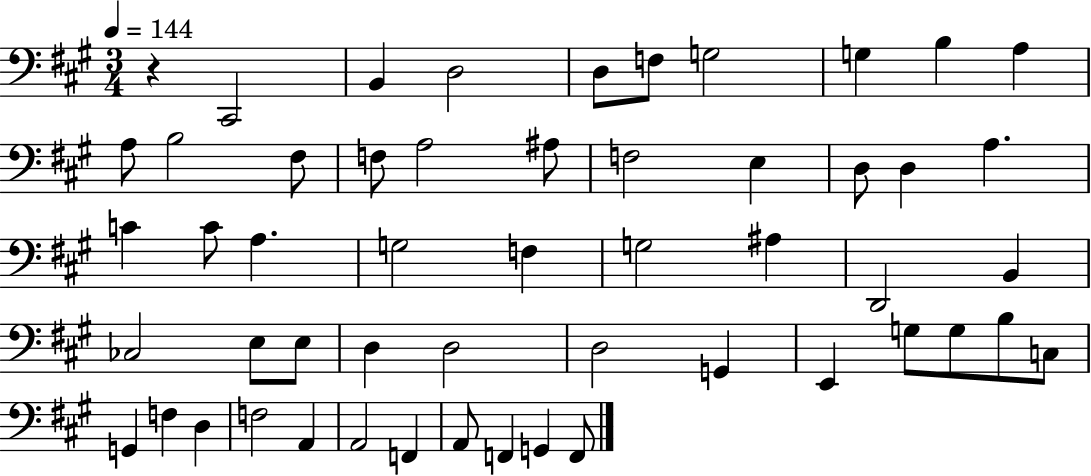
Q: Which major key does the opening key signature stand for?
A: A major